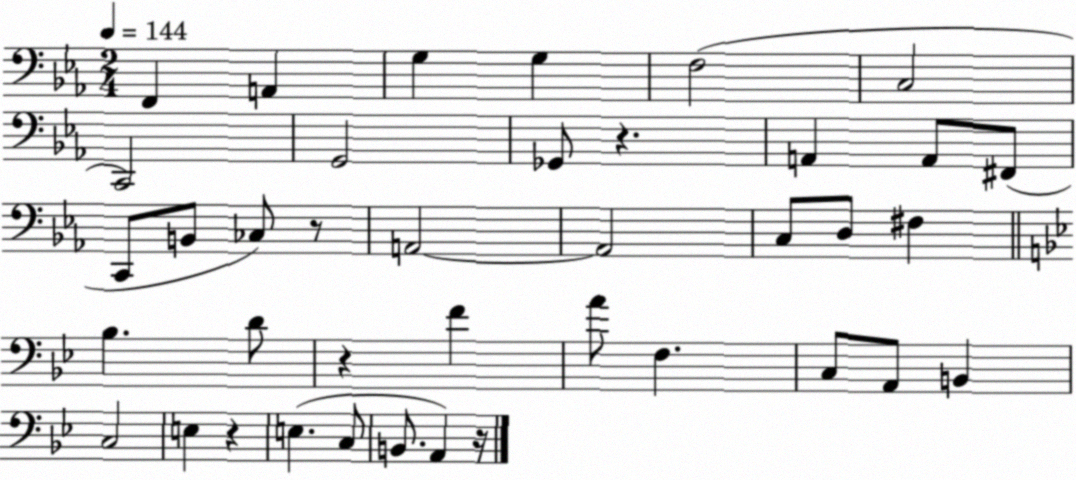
X:1
T:
M:2/4
L:1/8
Q:1/4=144
K:Eb clef=bass
F,,2 =A,,2 | G,2 G,2 | (F,4 | C,4 |
C,,4) | G,,4 | _G,, z3 | =A,,2 =A,, (^F,, |
C,, =B,, _C,) z | =A,,4- | =A,,4 | C, D, ^F,2 ||
K:Bb clef=bass
B,3 D | z2 F2 | A F,3 | C, A,, =B,,2 |
C,4 | =E,2 z2 | (=E,3 C, | =B,,3/2 A,,2) z/2 |]